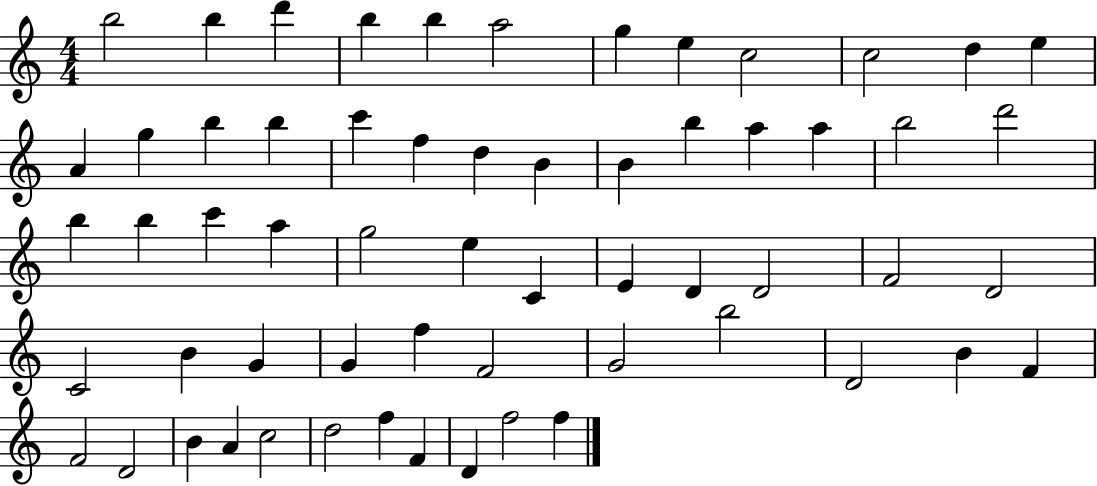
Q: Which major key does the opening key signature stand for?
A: C major